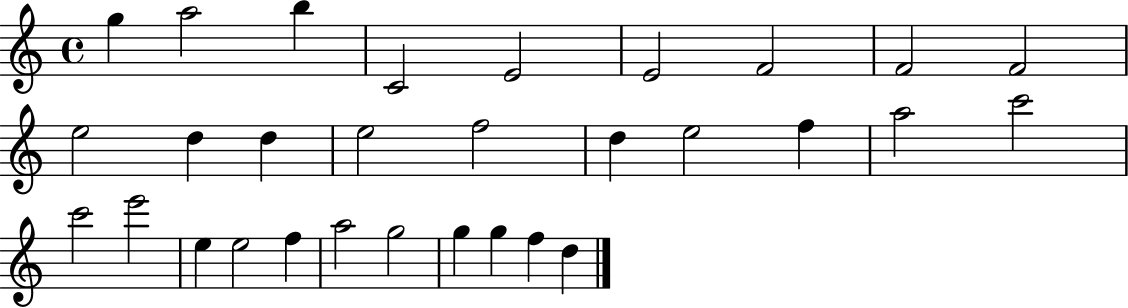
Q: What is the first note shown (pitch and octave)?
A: G5